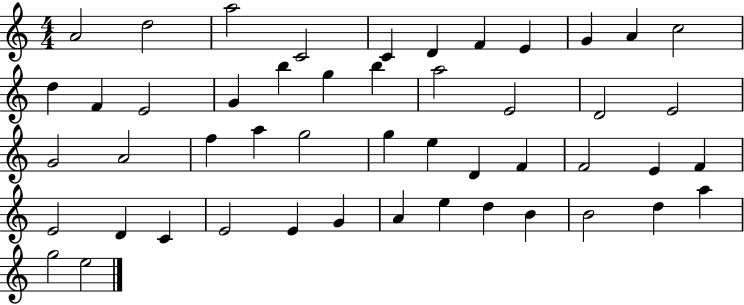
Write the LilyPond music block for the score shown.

{
  \clef treble
  \numericTimeSignature
  \time 4/4
  \key c \major
  a'2 d''2 | a''2 c'2 | c'4 d'4 f'4 e'4 | g'4 a'4 c''2 | \break d''4 f'4 e'2 | g'4 b''4 g''4 b''4 | a''2 e'2 | d'2 e'2 | \break g'2 a'2 | f''4 a''4 g''2 | g''4 e''4 d'4 f'4 | f'2 e'4 f'4 | \break e'2 d'4 c'4 | e'2 e'4 g'4 | a'4 e''4 d''4 b'4 | b'2 d''4 a''4 | \break g''2 e''2 | \bar "|."
}